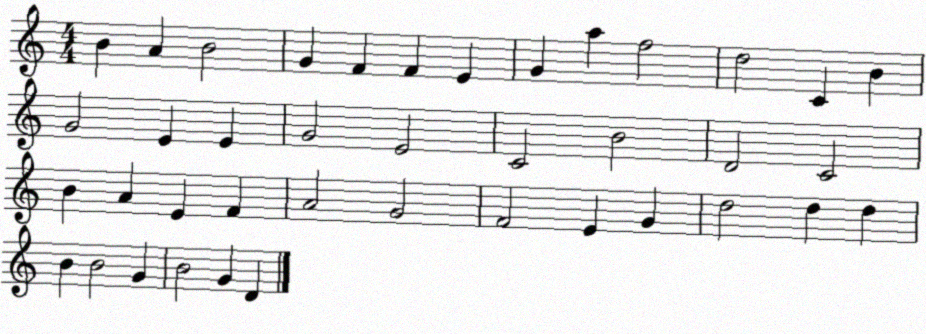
X:1
T:
M:4/4
L:1/8
K:C
B2 A2 B4 | G2 F2 F2 E2 | G2 a2 f4 | d4 C2 B2 |
G4 E2 E2 | G4 E4 | C4 B4 | D4 C4 |
B2 A2 E2 F2 | A4 G4 | F4 E2 G2 | d4 d2 d2 |
B2 B4 G2 | B4 G2 D2 |]